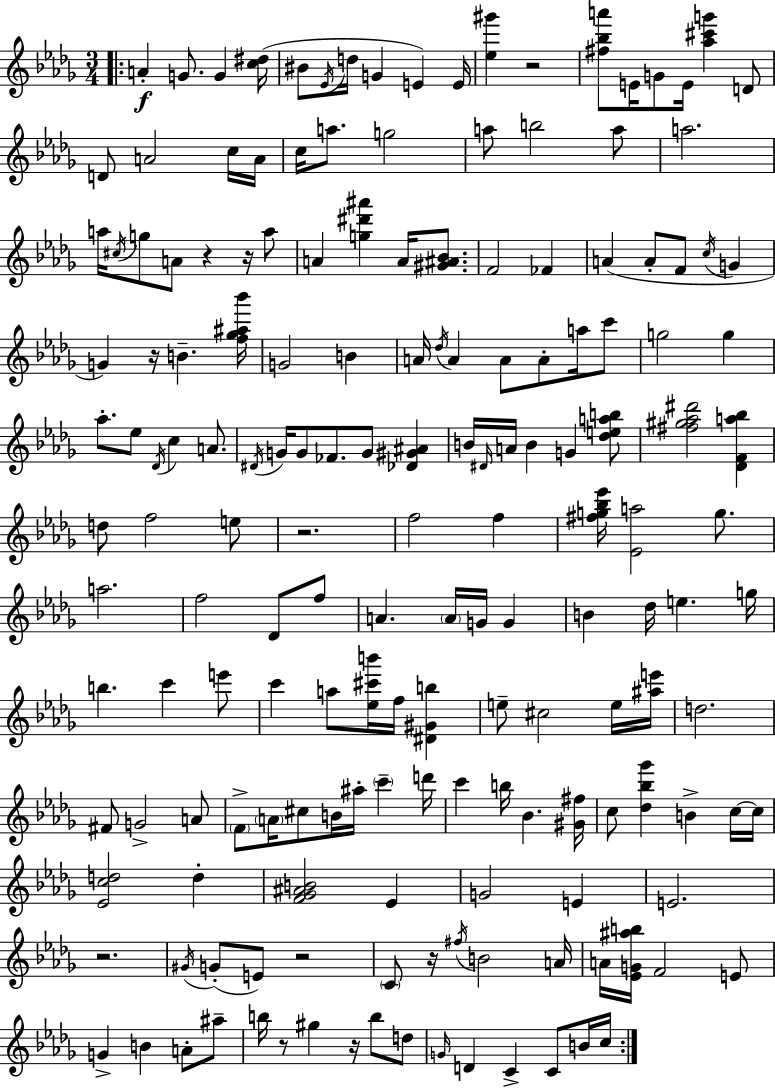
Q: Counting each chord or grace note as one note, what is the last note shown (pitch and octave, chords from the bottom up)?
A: C5